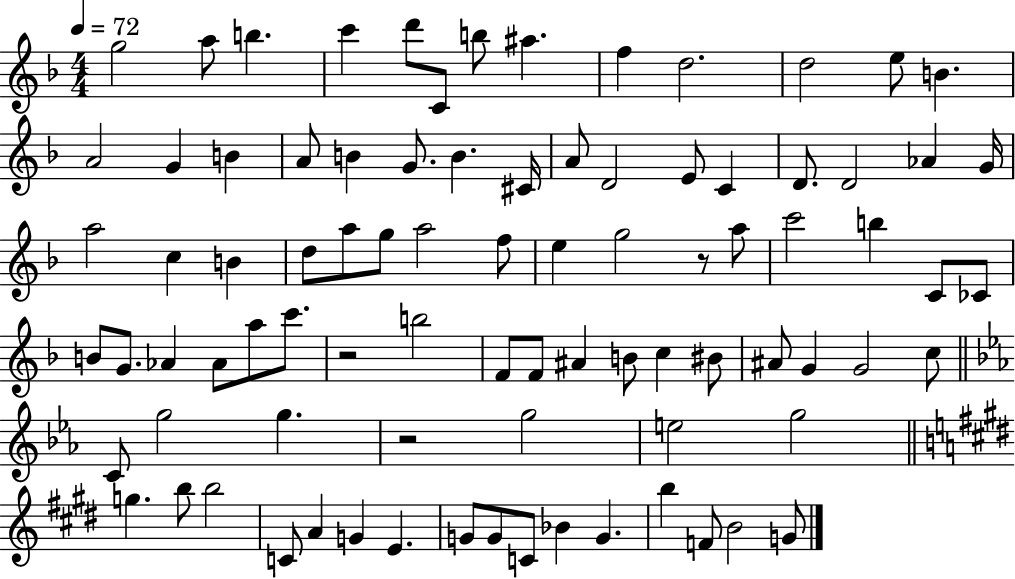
{
  \clef treble
  \numericTimeSignature
  \time 4/4
  \key f \major
  \tempo 4 = 72
  g''2 a''8 b''4. | c'''4 d'''8 c'8 b''8 ais''4. | f''4 d''2. | d''2 e''8 b'4. | \break a'2 g'4 b'4 | a'8 b'4 g'8. b'4. cis'16 | a'8 d'2 e'8 c'4 | d'8. d'2 aes'4 g'16 | \break a''2 c''4 b'4 | d''8 a''8 g''8 a''2 f''8 | e''4 g''2 r8 a''8 | c'''2 b''4 c'8 ces'8 | \break b'8 g'8. aes'4 aes'8 a''8 c'''8. | r2 b''2 | f'8 f'8 ais'4 b'8 c''4 bis'8 | ais'8 g'4 g'2 c''8 | \break \bar "||" \break \key ees \major c'8 g''2 g''4. | r2 g''2 | e''2 g''2 | \bar "||" \break \key e \major g''4. b''8 b''2 | c'8 a'4 g'4 e'4. | g'8 g'8 c'8 bes'4 g'4. | b''4 f'8 b'2 g'8 | \break \bar "|."
}